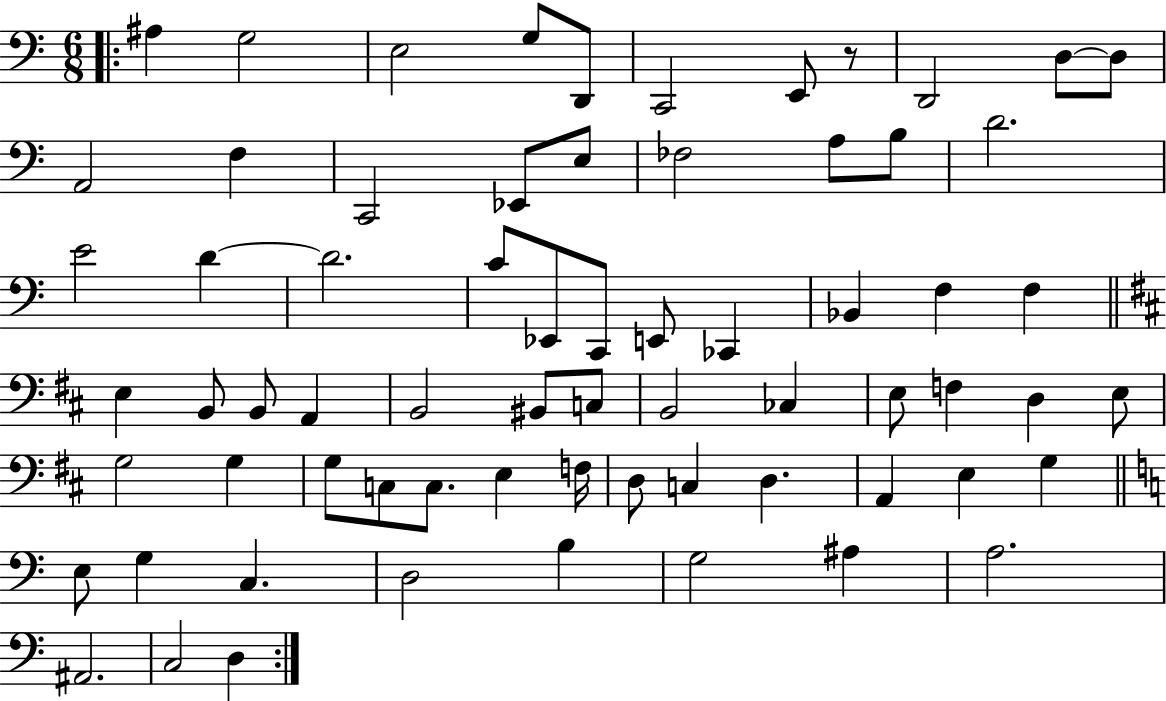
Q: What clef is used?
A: bass